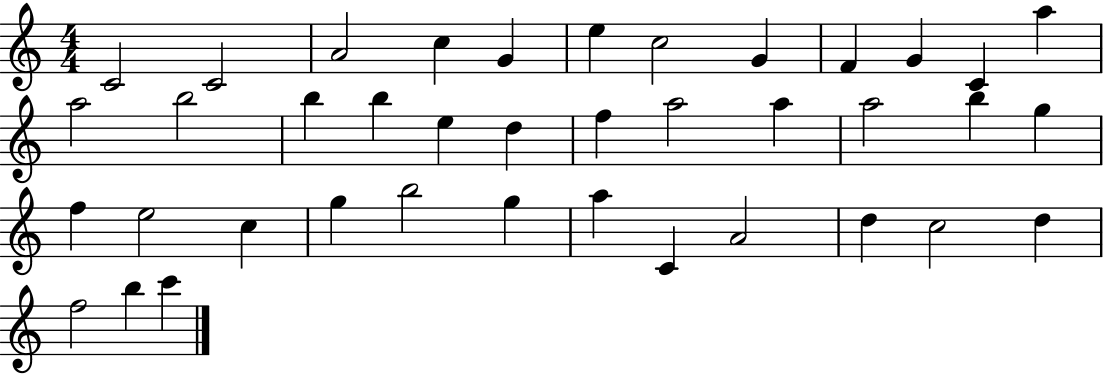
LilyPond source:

{
  \clef treble
  \numericTimeSignature
  \time 4/4
  \key c \major
  c'2 c'2 | a'2 c''4 g'4 | e''4 c''2 g'4 | f'4 g'4 c'4 a''4 | \break a''2 b''2 | b''4 b''4 e''4 d''4 | f''4 a''2 a''4 | a''2 b''4 g''4 | \break f''4 e''2 c''4 | g''4 b''2 g''4 | a''4 c'4 a'2 | d''4 c''2 d''4 | \break f''2 b''4 c'''4 | \bar "|."
}